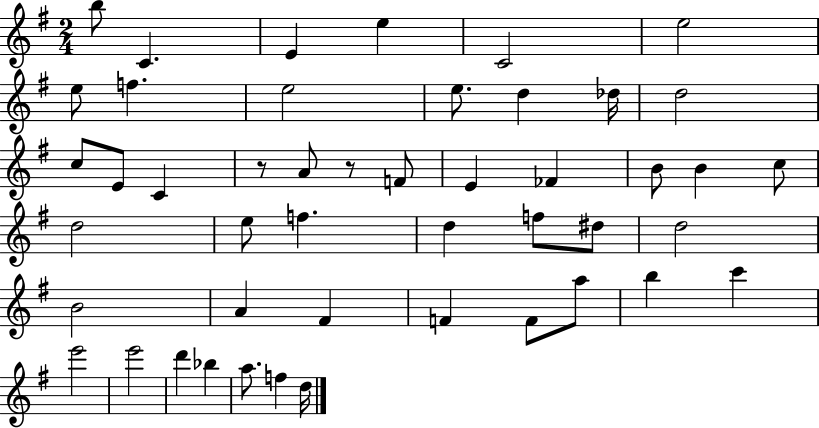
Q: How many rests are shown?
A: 2